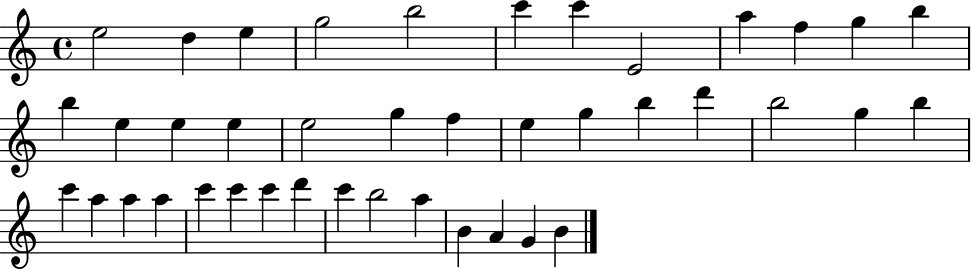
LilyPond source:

{
  \clef treble
  \time 4/4
  \defaultTimeSignature
  \key c \major
  e''2 d''4 e''4 | g''2 b''2 | c'''4 c'''4 e'2 | a''4 f''4 g''4 b''4 | \break b''4 e''4 e''4 e''4 | e''2 g''4 f''4 | e''4 g''4 b''4 d'''4 | b''2 g''4 b''4 | \break c'''4 a''4 a''4 a''4 | c'''4 c'''4 c'''4 d'''4 | c'''4 b''2 a''4 | b'4 a'4 g'4 b'4 | \break \bar "|."
}